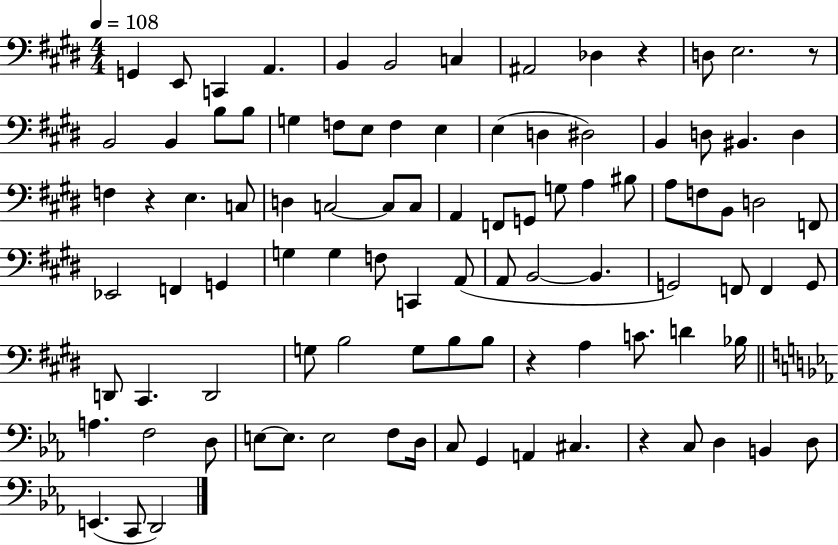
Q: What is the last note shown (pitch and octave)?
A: D2